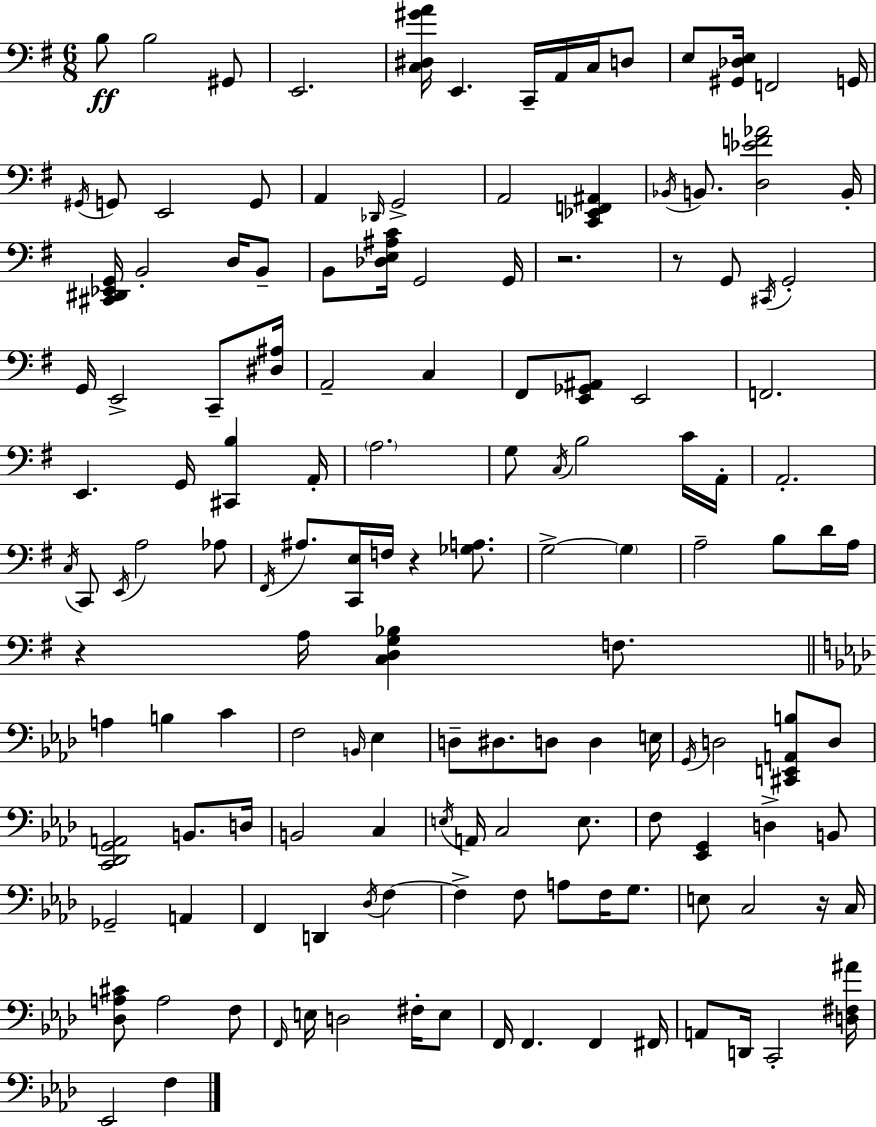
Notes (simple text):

B3/e B3/h G#2/e E2/h. [C3,D#3,G#4,A4]/s E2/q. C2/s A2/s C3/s D3/e E3/e [G#2,Db3,E3]/s F2/h G2/s {G#2/s} G2/e E2/h G2/e A2/q {Db2/s} G2/h A2/h [C2,Eb2,F2,A#2]/q {Bb2/s} B2/e. [D3,Eb4,F4,Ab4]/h B2/s [C#2,D#2,Eb2,G2]/s B2/h D3/s B2/e B2/e [Db3,E3,A#3,C4]/s G2/h G2/s R/h. R/e G2/e {C#2/s} G2/h G2/s E2/h C2/e [D#3,A#3]/s A2/h C3/q F#2/e [E2,Gb2,A#2]/e E2/h F2/h. E2/q. G2/s [C#2,B3]/q A2/s A3/h. G3/e {C3/s} B3/h C4/s A2/s A2/h. {C3/s} C2/e {E2/s} A3/h Ab3/e {F#2/s} A#3/e. [C2,E3]/s F3/s R/q [Gb3,A3]/e. G3/h G3/q A3/h B3/e D4/s A3/s R/q A3/s [C3,D3,G3,Bb3]/q F3/e. A3/q B3/q C4/q F3/h {B2/s} Eb3/q D3/e D#3/e. D3/e D3/q E3/s {G2/s} D3/h [C#2,E2,A2,B3]/e D3/e [C2,Db2,G2,A2]/h B2/e. D3/s B2/h C3/q {E3/s} A2/s C3/h E3/e. F3/e [Eb2,G2]/q D3/q B2/e Gb2/h A2/q F2/q D2/q {Db3/s} F3/q F3/q F3/e A3/e F3/s G3/e. E3/e C3/h R/s C3/s [Db3,A3,C#4]/e A3/h F3/e {F2/s} E3/s D3/h F#3/s E3/e F2/s F2/q. F2/q F#2/s A2/e D2/s C2/h [D3,F#3,A#4]/s Eb2/h F3/q